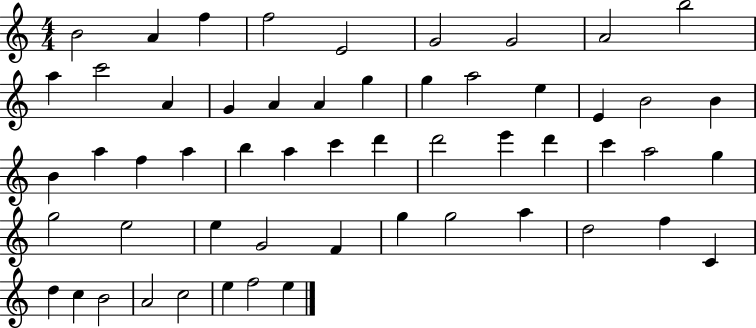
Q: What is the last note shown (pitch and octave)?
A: E5